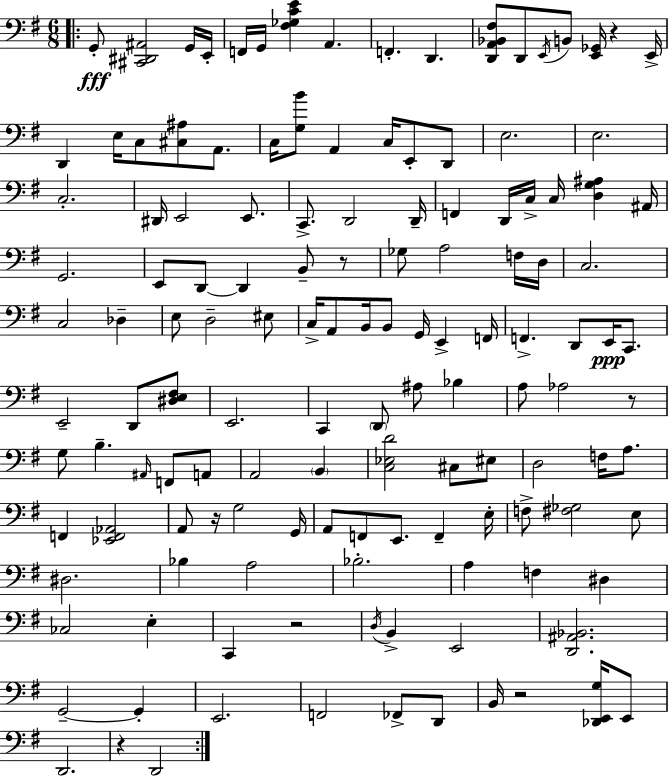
G2/e [C#2,D#2,A#2]/h G2/s E2/s F2/s G2/s [F#3,Gb3,C4,E4]/q A2/q. F2/q. D2/q. [D2,A2,Bb2,F#3]/e D2/e {E2/s} B2/e [E2,Gb2]/s R/q E2/s D2/q E3/s C3/e [C#3,A#3]/e A2/e. C3/s [G3,B4]/e A2/q C3/s E2/e D2/e E3/h. E3/h. C3/h. D#2/s E2/h E2/e. C2/e. D2/h D2/s F2/q D2/s C3/s C3/s [D3,G3,A#3]/q A#2/s G2/h. E2/e D2/e D2/q B2/e R/e Gb3/e A3/h F3/s D3/s C3/h. C3/h Db3/q E3/e D3/h E#3/e C3/s A2/e B2/s B2/e G2/s E2/q F2/s F2/q. D2/e E2/s C2/e. E2/h D2/e [D#3,E3,F#3]/e E2/h. C2/q D2/e A#3/e Bb3/q A3/e Ab3/h R/e G3/e B3/q. {A#2/s} F2/e A2/e A2/h B2/q [C3,Eb3,D4]/h C#3/e E#3/e D3/h F3/s A3/e. F2/q [Eb2,F2,Ab2]/h A2/e R/s G3/h G2/s A2/e F2/e E2/e. F2/q E3/s F3/e [F#3,Gb3]/h E3/e D#3/h. Bb3/q A3/h Bb3/h. A3/q F3/q D#3/q Cb3/h E3/q C2/q R/h {D3/s} B2/q E2/h [D2,A#2,Bb2]/h. G2/h G2/q E2/h. F2/h Fb2/e D2/e B2/s R/h [Db2,E2,G3]/s E2/e D2/h. R/q D2/h